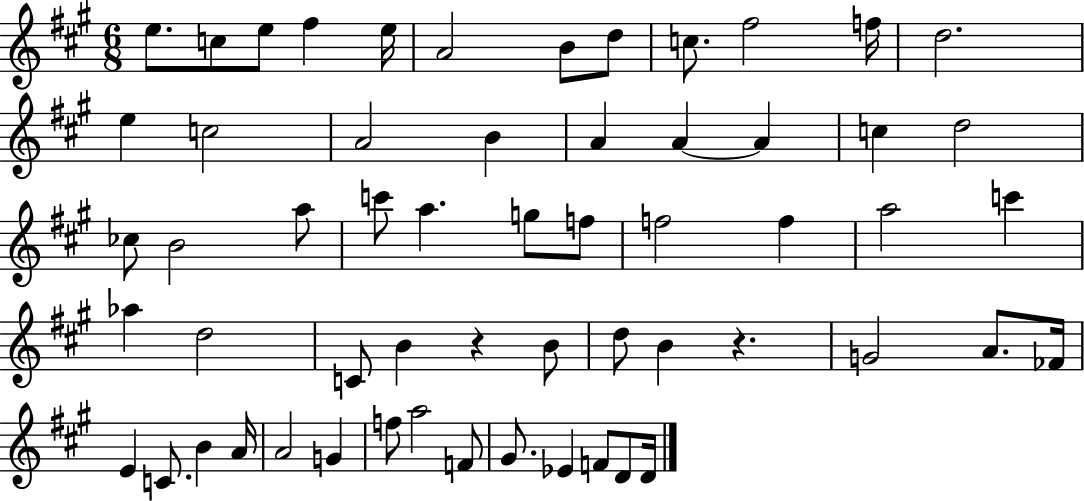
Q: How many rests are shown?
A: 2